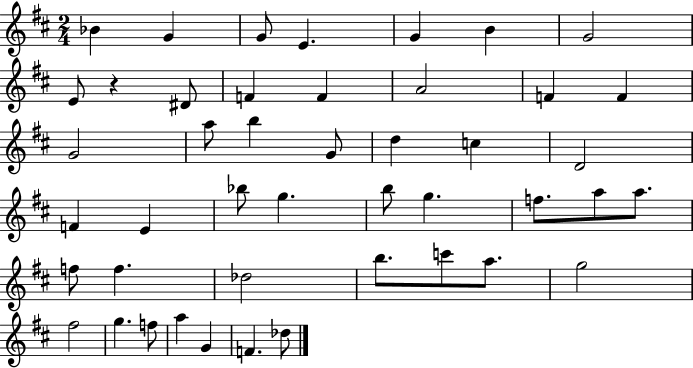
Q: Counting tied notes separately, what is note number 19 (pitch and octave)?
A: D5